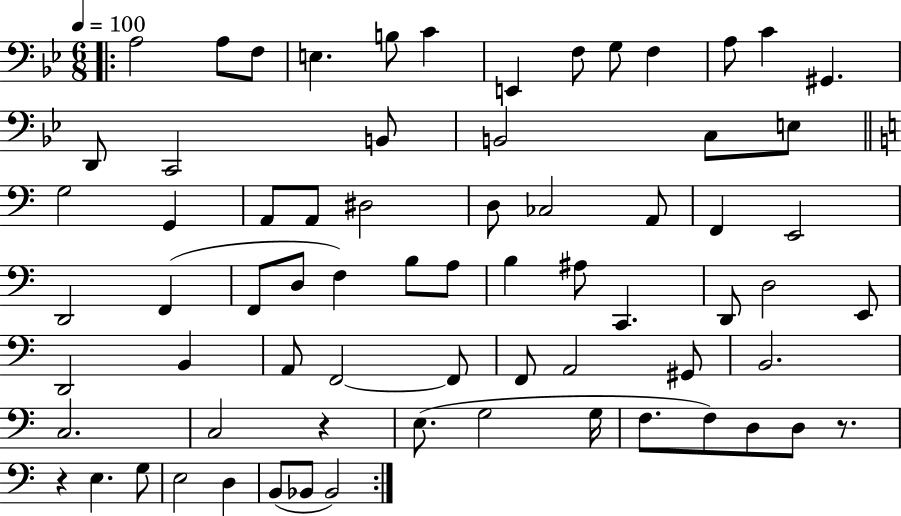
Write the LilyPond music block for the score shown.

{
  \clef bass
  \numericTimeSignature
  \time 6/8
  \key bes \major
  \tempo 4 = 100
  \repeat volta 2 { \bar ".|:" a2 a8 f8 | e4. b8 c'4 | e,4 f8 g8 f4 | a8 c'4 gis,4. | \break d,8 c,2 b,8 | b,2 c8 e8 | \bar "||" \break \key c \major g2 g,4 | a,8 a,8 dis2 | d8 ces2 a,8 | f,4 e,2 | \break d,2 f,4( | f,8 d8 f4) b8 a8 | b4 ais8 c,4. | d,8 d2 e,8 | \break d,2 b,4 | a,8 f,2~ f,8 | f,8 a,2 gis,8 | b,2. | \break c2. | c2 r4 | e8.( g2 g16 | f8. f8) d8 d8 r8. | \break r4 e4. g8 | e2 d4 | b,8( bes,8 bes,2) | }
}